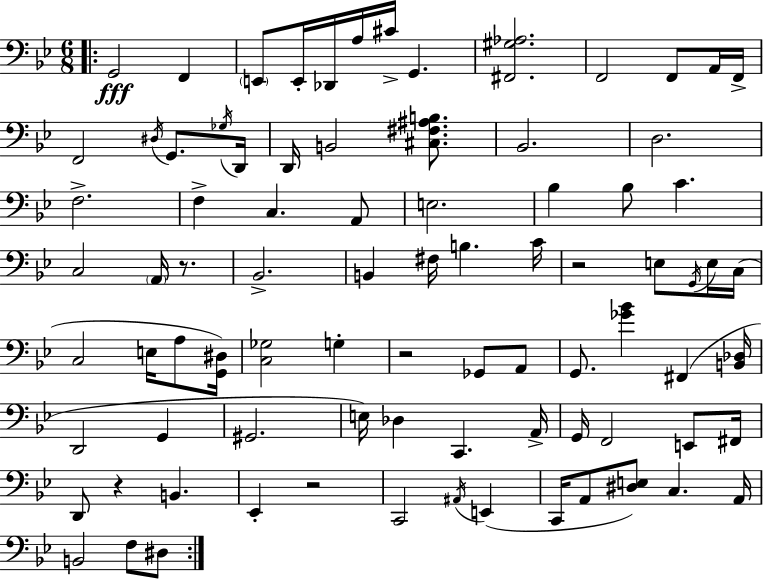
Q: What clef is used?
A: bass